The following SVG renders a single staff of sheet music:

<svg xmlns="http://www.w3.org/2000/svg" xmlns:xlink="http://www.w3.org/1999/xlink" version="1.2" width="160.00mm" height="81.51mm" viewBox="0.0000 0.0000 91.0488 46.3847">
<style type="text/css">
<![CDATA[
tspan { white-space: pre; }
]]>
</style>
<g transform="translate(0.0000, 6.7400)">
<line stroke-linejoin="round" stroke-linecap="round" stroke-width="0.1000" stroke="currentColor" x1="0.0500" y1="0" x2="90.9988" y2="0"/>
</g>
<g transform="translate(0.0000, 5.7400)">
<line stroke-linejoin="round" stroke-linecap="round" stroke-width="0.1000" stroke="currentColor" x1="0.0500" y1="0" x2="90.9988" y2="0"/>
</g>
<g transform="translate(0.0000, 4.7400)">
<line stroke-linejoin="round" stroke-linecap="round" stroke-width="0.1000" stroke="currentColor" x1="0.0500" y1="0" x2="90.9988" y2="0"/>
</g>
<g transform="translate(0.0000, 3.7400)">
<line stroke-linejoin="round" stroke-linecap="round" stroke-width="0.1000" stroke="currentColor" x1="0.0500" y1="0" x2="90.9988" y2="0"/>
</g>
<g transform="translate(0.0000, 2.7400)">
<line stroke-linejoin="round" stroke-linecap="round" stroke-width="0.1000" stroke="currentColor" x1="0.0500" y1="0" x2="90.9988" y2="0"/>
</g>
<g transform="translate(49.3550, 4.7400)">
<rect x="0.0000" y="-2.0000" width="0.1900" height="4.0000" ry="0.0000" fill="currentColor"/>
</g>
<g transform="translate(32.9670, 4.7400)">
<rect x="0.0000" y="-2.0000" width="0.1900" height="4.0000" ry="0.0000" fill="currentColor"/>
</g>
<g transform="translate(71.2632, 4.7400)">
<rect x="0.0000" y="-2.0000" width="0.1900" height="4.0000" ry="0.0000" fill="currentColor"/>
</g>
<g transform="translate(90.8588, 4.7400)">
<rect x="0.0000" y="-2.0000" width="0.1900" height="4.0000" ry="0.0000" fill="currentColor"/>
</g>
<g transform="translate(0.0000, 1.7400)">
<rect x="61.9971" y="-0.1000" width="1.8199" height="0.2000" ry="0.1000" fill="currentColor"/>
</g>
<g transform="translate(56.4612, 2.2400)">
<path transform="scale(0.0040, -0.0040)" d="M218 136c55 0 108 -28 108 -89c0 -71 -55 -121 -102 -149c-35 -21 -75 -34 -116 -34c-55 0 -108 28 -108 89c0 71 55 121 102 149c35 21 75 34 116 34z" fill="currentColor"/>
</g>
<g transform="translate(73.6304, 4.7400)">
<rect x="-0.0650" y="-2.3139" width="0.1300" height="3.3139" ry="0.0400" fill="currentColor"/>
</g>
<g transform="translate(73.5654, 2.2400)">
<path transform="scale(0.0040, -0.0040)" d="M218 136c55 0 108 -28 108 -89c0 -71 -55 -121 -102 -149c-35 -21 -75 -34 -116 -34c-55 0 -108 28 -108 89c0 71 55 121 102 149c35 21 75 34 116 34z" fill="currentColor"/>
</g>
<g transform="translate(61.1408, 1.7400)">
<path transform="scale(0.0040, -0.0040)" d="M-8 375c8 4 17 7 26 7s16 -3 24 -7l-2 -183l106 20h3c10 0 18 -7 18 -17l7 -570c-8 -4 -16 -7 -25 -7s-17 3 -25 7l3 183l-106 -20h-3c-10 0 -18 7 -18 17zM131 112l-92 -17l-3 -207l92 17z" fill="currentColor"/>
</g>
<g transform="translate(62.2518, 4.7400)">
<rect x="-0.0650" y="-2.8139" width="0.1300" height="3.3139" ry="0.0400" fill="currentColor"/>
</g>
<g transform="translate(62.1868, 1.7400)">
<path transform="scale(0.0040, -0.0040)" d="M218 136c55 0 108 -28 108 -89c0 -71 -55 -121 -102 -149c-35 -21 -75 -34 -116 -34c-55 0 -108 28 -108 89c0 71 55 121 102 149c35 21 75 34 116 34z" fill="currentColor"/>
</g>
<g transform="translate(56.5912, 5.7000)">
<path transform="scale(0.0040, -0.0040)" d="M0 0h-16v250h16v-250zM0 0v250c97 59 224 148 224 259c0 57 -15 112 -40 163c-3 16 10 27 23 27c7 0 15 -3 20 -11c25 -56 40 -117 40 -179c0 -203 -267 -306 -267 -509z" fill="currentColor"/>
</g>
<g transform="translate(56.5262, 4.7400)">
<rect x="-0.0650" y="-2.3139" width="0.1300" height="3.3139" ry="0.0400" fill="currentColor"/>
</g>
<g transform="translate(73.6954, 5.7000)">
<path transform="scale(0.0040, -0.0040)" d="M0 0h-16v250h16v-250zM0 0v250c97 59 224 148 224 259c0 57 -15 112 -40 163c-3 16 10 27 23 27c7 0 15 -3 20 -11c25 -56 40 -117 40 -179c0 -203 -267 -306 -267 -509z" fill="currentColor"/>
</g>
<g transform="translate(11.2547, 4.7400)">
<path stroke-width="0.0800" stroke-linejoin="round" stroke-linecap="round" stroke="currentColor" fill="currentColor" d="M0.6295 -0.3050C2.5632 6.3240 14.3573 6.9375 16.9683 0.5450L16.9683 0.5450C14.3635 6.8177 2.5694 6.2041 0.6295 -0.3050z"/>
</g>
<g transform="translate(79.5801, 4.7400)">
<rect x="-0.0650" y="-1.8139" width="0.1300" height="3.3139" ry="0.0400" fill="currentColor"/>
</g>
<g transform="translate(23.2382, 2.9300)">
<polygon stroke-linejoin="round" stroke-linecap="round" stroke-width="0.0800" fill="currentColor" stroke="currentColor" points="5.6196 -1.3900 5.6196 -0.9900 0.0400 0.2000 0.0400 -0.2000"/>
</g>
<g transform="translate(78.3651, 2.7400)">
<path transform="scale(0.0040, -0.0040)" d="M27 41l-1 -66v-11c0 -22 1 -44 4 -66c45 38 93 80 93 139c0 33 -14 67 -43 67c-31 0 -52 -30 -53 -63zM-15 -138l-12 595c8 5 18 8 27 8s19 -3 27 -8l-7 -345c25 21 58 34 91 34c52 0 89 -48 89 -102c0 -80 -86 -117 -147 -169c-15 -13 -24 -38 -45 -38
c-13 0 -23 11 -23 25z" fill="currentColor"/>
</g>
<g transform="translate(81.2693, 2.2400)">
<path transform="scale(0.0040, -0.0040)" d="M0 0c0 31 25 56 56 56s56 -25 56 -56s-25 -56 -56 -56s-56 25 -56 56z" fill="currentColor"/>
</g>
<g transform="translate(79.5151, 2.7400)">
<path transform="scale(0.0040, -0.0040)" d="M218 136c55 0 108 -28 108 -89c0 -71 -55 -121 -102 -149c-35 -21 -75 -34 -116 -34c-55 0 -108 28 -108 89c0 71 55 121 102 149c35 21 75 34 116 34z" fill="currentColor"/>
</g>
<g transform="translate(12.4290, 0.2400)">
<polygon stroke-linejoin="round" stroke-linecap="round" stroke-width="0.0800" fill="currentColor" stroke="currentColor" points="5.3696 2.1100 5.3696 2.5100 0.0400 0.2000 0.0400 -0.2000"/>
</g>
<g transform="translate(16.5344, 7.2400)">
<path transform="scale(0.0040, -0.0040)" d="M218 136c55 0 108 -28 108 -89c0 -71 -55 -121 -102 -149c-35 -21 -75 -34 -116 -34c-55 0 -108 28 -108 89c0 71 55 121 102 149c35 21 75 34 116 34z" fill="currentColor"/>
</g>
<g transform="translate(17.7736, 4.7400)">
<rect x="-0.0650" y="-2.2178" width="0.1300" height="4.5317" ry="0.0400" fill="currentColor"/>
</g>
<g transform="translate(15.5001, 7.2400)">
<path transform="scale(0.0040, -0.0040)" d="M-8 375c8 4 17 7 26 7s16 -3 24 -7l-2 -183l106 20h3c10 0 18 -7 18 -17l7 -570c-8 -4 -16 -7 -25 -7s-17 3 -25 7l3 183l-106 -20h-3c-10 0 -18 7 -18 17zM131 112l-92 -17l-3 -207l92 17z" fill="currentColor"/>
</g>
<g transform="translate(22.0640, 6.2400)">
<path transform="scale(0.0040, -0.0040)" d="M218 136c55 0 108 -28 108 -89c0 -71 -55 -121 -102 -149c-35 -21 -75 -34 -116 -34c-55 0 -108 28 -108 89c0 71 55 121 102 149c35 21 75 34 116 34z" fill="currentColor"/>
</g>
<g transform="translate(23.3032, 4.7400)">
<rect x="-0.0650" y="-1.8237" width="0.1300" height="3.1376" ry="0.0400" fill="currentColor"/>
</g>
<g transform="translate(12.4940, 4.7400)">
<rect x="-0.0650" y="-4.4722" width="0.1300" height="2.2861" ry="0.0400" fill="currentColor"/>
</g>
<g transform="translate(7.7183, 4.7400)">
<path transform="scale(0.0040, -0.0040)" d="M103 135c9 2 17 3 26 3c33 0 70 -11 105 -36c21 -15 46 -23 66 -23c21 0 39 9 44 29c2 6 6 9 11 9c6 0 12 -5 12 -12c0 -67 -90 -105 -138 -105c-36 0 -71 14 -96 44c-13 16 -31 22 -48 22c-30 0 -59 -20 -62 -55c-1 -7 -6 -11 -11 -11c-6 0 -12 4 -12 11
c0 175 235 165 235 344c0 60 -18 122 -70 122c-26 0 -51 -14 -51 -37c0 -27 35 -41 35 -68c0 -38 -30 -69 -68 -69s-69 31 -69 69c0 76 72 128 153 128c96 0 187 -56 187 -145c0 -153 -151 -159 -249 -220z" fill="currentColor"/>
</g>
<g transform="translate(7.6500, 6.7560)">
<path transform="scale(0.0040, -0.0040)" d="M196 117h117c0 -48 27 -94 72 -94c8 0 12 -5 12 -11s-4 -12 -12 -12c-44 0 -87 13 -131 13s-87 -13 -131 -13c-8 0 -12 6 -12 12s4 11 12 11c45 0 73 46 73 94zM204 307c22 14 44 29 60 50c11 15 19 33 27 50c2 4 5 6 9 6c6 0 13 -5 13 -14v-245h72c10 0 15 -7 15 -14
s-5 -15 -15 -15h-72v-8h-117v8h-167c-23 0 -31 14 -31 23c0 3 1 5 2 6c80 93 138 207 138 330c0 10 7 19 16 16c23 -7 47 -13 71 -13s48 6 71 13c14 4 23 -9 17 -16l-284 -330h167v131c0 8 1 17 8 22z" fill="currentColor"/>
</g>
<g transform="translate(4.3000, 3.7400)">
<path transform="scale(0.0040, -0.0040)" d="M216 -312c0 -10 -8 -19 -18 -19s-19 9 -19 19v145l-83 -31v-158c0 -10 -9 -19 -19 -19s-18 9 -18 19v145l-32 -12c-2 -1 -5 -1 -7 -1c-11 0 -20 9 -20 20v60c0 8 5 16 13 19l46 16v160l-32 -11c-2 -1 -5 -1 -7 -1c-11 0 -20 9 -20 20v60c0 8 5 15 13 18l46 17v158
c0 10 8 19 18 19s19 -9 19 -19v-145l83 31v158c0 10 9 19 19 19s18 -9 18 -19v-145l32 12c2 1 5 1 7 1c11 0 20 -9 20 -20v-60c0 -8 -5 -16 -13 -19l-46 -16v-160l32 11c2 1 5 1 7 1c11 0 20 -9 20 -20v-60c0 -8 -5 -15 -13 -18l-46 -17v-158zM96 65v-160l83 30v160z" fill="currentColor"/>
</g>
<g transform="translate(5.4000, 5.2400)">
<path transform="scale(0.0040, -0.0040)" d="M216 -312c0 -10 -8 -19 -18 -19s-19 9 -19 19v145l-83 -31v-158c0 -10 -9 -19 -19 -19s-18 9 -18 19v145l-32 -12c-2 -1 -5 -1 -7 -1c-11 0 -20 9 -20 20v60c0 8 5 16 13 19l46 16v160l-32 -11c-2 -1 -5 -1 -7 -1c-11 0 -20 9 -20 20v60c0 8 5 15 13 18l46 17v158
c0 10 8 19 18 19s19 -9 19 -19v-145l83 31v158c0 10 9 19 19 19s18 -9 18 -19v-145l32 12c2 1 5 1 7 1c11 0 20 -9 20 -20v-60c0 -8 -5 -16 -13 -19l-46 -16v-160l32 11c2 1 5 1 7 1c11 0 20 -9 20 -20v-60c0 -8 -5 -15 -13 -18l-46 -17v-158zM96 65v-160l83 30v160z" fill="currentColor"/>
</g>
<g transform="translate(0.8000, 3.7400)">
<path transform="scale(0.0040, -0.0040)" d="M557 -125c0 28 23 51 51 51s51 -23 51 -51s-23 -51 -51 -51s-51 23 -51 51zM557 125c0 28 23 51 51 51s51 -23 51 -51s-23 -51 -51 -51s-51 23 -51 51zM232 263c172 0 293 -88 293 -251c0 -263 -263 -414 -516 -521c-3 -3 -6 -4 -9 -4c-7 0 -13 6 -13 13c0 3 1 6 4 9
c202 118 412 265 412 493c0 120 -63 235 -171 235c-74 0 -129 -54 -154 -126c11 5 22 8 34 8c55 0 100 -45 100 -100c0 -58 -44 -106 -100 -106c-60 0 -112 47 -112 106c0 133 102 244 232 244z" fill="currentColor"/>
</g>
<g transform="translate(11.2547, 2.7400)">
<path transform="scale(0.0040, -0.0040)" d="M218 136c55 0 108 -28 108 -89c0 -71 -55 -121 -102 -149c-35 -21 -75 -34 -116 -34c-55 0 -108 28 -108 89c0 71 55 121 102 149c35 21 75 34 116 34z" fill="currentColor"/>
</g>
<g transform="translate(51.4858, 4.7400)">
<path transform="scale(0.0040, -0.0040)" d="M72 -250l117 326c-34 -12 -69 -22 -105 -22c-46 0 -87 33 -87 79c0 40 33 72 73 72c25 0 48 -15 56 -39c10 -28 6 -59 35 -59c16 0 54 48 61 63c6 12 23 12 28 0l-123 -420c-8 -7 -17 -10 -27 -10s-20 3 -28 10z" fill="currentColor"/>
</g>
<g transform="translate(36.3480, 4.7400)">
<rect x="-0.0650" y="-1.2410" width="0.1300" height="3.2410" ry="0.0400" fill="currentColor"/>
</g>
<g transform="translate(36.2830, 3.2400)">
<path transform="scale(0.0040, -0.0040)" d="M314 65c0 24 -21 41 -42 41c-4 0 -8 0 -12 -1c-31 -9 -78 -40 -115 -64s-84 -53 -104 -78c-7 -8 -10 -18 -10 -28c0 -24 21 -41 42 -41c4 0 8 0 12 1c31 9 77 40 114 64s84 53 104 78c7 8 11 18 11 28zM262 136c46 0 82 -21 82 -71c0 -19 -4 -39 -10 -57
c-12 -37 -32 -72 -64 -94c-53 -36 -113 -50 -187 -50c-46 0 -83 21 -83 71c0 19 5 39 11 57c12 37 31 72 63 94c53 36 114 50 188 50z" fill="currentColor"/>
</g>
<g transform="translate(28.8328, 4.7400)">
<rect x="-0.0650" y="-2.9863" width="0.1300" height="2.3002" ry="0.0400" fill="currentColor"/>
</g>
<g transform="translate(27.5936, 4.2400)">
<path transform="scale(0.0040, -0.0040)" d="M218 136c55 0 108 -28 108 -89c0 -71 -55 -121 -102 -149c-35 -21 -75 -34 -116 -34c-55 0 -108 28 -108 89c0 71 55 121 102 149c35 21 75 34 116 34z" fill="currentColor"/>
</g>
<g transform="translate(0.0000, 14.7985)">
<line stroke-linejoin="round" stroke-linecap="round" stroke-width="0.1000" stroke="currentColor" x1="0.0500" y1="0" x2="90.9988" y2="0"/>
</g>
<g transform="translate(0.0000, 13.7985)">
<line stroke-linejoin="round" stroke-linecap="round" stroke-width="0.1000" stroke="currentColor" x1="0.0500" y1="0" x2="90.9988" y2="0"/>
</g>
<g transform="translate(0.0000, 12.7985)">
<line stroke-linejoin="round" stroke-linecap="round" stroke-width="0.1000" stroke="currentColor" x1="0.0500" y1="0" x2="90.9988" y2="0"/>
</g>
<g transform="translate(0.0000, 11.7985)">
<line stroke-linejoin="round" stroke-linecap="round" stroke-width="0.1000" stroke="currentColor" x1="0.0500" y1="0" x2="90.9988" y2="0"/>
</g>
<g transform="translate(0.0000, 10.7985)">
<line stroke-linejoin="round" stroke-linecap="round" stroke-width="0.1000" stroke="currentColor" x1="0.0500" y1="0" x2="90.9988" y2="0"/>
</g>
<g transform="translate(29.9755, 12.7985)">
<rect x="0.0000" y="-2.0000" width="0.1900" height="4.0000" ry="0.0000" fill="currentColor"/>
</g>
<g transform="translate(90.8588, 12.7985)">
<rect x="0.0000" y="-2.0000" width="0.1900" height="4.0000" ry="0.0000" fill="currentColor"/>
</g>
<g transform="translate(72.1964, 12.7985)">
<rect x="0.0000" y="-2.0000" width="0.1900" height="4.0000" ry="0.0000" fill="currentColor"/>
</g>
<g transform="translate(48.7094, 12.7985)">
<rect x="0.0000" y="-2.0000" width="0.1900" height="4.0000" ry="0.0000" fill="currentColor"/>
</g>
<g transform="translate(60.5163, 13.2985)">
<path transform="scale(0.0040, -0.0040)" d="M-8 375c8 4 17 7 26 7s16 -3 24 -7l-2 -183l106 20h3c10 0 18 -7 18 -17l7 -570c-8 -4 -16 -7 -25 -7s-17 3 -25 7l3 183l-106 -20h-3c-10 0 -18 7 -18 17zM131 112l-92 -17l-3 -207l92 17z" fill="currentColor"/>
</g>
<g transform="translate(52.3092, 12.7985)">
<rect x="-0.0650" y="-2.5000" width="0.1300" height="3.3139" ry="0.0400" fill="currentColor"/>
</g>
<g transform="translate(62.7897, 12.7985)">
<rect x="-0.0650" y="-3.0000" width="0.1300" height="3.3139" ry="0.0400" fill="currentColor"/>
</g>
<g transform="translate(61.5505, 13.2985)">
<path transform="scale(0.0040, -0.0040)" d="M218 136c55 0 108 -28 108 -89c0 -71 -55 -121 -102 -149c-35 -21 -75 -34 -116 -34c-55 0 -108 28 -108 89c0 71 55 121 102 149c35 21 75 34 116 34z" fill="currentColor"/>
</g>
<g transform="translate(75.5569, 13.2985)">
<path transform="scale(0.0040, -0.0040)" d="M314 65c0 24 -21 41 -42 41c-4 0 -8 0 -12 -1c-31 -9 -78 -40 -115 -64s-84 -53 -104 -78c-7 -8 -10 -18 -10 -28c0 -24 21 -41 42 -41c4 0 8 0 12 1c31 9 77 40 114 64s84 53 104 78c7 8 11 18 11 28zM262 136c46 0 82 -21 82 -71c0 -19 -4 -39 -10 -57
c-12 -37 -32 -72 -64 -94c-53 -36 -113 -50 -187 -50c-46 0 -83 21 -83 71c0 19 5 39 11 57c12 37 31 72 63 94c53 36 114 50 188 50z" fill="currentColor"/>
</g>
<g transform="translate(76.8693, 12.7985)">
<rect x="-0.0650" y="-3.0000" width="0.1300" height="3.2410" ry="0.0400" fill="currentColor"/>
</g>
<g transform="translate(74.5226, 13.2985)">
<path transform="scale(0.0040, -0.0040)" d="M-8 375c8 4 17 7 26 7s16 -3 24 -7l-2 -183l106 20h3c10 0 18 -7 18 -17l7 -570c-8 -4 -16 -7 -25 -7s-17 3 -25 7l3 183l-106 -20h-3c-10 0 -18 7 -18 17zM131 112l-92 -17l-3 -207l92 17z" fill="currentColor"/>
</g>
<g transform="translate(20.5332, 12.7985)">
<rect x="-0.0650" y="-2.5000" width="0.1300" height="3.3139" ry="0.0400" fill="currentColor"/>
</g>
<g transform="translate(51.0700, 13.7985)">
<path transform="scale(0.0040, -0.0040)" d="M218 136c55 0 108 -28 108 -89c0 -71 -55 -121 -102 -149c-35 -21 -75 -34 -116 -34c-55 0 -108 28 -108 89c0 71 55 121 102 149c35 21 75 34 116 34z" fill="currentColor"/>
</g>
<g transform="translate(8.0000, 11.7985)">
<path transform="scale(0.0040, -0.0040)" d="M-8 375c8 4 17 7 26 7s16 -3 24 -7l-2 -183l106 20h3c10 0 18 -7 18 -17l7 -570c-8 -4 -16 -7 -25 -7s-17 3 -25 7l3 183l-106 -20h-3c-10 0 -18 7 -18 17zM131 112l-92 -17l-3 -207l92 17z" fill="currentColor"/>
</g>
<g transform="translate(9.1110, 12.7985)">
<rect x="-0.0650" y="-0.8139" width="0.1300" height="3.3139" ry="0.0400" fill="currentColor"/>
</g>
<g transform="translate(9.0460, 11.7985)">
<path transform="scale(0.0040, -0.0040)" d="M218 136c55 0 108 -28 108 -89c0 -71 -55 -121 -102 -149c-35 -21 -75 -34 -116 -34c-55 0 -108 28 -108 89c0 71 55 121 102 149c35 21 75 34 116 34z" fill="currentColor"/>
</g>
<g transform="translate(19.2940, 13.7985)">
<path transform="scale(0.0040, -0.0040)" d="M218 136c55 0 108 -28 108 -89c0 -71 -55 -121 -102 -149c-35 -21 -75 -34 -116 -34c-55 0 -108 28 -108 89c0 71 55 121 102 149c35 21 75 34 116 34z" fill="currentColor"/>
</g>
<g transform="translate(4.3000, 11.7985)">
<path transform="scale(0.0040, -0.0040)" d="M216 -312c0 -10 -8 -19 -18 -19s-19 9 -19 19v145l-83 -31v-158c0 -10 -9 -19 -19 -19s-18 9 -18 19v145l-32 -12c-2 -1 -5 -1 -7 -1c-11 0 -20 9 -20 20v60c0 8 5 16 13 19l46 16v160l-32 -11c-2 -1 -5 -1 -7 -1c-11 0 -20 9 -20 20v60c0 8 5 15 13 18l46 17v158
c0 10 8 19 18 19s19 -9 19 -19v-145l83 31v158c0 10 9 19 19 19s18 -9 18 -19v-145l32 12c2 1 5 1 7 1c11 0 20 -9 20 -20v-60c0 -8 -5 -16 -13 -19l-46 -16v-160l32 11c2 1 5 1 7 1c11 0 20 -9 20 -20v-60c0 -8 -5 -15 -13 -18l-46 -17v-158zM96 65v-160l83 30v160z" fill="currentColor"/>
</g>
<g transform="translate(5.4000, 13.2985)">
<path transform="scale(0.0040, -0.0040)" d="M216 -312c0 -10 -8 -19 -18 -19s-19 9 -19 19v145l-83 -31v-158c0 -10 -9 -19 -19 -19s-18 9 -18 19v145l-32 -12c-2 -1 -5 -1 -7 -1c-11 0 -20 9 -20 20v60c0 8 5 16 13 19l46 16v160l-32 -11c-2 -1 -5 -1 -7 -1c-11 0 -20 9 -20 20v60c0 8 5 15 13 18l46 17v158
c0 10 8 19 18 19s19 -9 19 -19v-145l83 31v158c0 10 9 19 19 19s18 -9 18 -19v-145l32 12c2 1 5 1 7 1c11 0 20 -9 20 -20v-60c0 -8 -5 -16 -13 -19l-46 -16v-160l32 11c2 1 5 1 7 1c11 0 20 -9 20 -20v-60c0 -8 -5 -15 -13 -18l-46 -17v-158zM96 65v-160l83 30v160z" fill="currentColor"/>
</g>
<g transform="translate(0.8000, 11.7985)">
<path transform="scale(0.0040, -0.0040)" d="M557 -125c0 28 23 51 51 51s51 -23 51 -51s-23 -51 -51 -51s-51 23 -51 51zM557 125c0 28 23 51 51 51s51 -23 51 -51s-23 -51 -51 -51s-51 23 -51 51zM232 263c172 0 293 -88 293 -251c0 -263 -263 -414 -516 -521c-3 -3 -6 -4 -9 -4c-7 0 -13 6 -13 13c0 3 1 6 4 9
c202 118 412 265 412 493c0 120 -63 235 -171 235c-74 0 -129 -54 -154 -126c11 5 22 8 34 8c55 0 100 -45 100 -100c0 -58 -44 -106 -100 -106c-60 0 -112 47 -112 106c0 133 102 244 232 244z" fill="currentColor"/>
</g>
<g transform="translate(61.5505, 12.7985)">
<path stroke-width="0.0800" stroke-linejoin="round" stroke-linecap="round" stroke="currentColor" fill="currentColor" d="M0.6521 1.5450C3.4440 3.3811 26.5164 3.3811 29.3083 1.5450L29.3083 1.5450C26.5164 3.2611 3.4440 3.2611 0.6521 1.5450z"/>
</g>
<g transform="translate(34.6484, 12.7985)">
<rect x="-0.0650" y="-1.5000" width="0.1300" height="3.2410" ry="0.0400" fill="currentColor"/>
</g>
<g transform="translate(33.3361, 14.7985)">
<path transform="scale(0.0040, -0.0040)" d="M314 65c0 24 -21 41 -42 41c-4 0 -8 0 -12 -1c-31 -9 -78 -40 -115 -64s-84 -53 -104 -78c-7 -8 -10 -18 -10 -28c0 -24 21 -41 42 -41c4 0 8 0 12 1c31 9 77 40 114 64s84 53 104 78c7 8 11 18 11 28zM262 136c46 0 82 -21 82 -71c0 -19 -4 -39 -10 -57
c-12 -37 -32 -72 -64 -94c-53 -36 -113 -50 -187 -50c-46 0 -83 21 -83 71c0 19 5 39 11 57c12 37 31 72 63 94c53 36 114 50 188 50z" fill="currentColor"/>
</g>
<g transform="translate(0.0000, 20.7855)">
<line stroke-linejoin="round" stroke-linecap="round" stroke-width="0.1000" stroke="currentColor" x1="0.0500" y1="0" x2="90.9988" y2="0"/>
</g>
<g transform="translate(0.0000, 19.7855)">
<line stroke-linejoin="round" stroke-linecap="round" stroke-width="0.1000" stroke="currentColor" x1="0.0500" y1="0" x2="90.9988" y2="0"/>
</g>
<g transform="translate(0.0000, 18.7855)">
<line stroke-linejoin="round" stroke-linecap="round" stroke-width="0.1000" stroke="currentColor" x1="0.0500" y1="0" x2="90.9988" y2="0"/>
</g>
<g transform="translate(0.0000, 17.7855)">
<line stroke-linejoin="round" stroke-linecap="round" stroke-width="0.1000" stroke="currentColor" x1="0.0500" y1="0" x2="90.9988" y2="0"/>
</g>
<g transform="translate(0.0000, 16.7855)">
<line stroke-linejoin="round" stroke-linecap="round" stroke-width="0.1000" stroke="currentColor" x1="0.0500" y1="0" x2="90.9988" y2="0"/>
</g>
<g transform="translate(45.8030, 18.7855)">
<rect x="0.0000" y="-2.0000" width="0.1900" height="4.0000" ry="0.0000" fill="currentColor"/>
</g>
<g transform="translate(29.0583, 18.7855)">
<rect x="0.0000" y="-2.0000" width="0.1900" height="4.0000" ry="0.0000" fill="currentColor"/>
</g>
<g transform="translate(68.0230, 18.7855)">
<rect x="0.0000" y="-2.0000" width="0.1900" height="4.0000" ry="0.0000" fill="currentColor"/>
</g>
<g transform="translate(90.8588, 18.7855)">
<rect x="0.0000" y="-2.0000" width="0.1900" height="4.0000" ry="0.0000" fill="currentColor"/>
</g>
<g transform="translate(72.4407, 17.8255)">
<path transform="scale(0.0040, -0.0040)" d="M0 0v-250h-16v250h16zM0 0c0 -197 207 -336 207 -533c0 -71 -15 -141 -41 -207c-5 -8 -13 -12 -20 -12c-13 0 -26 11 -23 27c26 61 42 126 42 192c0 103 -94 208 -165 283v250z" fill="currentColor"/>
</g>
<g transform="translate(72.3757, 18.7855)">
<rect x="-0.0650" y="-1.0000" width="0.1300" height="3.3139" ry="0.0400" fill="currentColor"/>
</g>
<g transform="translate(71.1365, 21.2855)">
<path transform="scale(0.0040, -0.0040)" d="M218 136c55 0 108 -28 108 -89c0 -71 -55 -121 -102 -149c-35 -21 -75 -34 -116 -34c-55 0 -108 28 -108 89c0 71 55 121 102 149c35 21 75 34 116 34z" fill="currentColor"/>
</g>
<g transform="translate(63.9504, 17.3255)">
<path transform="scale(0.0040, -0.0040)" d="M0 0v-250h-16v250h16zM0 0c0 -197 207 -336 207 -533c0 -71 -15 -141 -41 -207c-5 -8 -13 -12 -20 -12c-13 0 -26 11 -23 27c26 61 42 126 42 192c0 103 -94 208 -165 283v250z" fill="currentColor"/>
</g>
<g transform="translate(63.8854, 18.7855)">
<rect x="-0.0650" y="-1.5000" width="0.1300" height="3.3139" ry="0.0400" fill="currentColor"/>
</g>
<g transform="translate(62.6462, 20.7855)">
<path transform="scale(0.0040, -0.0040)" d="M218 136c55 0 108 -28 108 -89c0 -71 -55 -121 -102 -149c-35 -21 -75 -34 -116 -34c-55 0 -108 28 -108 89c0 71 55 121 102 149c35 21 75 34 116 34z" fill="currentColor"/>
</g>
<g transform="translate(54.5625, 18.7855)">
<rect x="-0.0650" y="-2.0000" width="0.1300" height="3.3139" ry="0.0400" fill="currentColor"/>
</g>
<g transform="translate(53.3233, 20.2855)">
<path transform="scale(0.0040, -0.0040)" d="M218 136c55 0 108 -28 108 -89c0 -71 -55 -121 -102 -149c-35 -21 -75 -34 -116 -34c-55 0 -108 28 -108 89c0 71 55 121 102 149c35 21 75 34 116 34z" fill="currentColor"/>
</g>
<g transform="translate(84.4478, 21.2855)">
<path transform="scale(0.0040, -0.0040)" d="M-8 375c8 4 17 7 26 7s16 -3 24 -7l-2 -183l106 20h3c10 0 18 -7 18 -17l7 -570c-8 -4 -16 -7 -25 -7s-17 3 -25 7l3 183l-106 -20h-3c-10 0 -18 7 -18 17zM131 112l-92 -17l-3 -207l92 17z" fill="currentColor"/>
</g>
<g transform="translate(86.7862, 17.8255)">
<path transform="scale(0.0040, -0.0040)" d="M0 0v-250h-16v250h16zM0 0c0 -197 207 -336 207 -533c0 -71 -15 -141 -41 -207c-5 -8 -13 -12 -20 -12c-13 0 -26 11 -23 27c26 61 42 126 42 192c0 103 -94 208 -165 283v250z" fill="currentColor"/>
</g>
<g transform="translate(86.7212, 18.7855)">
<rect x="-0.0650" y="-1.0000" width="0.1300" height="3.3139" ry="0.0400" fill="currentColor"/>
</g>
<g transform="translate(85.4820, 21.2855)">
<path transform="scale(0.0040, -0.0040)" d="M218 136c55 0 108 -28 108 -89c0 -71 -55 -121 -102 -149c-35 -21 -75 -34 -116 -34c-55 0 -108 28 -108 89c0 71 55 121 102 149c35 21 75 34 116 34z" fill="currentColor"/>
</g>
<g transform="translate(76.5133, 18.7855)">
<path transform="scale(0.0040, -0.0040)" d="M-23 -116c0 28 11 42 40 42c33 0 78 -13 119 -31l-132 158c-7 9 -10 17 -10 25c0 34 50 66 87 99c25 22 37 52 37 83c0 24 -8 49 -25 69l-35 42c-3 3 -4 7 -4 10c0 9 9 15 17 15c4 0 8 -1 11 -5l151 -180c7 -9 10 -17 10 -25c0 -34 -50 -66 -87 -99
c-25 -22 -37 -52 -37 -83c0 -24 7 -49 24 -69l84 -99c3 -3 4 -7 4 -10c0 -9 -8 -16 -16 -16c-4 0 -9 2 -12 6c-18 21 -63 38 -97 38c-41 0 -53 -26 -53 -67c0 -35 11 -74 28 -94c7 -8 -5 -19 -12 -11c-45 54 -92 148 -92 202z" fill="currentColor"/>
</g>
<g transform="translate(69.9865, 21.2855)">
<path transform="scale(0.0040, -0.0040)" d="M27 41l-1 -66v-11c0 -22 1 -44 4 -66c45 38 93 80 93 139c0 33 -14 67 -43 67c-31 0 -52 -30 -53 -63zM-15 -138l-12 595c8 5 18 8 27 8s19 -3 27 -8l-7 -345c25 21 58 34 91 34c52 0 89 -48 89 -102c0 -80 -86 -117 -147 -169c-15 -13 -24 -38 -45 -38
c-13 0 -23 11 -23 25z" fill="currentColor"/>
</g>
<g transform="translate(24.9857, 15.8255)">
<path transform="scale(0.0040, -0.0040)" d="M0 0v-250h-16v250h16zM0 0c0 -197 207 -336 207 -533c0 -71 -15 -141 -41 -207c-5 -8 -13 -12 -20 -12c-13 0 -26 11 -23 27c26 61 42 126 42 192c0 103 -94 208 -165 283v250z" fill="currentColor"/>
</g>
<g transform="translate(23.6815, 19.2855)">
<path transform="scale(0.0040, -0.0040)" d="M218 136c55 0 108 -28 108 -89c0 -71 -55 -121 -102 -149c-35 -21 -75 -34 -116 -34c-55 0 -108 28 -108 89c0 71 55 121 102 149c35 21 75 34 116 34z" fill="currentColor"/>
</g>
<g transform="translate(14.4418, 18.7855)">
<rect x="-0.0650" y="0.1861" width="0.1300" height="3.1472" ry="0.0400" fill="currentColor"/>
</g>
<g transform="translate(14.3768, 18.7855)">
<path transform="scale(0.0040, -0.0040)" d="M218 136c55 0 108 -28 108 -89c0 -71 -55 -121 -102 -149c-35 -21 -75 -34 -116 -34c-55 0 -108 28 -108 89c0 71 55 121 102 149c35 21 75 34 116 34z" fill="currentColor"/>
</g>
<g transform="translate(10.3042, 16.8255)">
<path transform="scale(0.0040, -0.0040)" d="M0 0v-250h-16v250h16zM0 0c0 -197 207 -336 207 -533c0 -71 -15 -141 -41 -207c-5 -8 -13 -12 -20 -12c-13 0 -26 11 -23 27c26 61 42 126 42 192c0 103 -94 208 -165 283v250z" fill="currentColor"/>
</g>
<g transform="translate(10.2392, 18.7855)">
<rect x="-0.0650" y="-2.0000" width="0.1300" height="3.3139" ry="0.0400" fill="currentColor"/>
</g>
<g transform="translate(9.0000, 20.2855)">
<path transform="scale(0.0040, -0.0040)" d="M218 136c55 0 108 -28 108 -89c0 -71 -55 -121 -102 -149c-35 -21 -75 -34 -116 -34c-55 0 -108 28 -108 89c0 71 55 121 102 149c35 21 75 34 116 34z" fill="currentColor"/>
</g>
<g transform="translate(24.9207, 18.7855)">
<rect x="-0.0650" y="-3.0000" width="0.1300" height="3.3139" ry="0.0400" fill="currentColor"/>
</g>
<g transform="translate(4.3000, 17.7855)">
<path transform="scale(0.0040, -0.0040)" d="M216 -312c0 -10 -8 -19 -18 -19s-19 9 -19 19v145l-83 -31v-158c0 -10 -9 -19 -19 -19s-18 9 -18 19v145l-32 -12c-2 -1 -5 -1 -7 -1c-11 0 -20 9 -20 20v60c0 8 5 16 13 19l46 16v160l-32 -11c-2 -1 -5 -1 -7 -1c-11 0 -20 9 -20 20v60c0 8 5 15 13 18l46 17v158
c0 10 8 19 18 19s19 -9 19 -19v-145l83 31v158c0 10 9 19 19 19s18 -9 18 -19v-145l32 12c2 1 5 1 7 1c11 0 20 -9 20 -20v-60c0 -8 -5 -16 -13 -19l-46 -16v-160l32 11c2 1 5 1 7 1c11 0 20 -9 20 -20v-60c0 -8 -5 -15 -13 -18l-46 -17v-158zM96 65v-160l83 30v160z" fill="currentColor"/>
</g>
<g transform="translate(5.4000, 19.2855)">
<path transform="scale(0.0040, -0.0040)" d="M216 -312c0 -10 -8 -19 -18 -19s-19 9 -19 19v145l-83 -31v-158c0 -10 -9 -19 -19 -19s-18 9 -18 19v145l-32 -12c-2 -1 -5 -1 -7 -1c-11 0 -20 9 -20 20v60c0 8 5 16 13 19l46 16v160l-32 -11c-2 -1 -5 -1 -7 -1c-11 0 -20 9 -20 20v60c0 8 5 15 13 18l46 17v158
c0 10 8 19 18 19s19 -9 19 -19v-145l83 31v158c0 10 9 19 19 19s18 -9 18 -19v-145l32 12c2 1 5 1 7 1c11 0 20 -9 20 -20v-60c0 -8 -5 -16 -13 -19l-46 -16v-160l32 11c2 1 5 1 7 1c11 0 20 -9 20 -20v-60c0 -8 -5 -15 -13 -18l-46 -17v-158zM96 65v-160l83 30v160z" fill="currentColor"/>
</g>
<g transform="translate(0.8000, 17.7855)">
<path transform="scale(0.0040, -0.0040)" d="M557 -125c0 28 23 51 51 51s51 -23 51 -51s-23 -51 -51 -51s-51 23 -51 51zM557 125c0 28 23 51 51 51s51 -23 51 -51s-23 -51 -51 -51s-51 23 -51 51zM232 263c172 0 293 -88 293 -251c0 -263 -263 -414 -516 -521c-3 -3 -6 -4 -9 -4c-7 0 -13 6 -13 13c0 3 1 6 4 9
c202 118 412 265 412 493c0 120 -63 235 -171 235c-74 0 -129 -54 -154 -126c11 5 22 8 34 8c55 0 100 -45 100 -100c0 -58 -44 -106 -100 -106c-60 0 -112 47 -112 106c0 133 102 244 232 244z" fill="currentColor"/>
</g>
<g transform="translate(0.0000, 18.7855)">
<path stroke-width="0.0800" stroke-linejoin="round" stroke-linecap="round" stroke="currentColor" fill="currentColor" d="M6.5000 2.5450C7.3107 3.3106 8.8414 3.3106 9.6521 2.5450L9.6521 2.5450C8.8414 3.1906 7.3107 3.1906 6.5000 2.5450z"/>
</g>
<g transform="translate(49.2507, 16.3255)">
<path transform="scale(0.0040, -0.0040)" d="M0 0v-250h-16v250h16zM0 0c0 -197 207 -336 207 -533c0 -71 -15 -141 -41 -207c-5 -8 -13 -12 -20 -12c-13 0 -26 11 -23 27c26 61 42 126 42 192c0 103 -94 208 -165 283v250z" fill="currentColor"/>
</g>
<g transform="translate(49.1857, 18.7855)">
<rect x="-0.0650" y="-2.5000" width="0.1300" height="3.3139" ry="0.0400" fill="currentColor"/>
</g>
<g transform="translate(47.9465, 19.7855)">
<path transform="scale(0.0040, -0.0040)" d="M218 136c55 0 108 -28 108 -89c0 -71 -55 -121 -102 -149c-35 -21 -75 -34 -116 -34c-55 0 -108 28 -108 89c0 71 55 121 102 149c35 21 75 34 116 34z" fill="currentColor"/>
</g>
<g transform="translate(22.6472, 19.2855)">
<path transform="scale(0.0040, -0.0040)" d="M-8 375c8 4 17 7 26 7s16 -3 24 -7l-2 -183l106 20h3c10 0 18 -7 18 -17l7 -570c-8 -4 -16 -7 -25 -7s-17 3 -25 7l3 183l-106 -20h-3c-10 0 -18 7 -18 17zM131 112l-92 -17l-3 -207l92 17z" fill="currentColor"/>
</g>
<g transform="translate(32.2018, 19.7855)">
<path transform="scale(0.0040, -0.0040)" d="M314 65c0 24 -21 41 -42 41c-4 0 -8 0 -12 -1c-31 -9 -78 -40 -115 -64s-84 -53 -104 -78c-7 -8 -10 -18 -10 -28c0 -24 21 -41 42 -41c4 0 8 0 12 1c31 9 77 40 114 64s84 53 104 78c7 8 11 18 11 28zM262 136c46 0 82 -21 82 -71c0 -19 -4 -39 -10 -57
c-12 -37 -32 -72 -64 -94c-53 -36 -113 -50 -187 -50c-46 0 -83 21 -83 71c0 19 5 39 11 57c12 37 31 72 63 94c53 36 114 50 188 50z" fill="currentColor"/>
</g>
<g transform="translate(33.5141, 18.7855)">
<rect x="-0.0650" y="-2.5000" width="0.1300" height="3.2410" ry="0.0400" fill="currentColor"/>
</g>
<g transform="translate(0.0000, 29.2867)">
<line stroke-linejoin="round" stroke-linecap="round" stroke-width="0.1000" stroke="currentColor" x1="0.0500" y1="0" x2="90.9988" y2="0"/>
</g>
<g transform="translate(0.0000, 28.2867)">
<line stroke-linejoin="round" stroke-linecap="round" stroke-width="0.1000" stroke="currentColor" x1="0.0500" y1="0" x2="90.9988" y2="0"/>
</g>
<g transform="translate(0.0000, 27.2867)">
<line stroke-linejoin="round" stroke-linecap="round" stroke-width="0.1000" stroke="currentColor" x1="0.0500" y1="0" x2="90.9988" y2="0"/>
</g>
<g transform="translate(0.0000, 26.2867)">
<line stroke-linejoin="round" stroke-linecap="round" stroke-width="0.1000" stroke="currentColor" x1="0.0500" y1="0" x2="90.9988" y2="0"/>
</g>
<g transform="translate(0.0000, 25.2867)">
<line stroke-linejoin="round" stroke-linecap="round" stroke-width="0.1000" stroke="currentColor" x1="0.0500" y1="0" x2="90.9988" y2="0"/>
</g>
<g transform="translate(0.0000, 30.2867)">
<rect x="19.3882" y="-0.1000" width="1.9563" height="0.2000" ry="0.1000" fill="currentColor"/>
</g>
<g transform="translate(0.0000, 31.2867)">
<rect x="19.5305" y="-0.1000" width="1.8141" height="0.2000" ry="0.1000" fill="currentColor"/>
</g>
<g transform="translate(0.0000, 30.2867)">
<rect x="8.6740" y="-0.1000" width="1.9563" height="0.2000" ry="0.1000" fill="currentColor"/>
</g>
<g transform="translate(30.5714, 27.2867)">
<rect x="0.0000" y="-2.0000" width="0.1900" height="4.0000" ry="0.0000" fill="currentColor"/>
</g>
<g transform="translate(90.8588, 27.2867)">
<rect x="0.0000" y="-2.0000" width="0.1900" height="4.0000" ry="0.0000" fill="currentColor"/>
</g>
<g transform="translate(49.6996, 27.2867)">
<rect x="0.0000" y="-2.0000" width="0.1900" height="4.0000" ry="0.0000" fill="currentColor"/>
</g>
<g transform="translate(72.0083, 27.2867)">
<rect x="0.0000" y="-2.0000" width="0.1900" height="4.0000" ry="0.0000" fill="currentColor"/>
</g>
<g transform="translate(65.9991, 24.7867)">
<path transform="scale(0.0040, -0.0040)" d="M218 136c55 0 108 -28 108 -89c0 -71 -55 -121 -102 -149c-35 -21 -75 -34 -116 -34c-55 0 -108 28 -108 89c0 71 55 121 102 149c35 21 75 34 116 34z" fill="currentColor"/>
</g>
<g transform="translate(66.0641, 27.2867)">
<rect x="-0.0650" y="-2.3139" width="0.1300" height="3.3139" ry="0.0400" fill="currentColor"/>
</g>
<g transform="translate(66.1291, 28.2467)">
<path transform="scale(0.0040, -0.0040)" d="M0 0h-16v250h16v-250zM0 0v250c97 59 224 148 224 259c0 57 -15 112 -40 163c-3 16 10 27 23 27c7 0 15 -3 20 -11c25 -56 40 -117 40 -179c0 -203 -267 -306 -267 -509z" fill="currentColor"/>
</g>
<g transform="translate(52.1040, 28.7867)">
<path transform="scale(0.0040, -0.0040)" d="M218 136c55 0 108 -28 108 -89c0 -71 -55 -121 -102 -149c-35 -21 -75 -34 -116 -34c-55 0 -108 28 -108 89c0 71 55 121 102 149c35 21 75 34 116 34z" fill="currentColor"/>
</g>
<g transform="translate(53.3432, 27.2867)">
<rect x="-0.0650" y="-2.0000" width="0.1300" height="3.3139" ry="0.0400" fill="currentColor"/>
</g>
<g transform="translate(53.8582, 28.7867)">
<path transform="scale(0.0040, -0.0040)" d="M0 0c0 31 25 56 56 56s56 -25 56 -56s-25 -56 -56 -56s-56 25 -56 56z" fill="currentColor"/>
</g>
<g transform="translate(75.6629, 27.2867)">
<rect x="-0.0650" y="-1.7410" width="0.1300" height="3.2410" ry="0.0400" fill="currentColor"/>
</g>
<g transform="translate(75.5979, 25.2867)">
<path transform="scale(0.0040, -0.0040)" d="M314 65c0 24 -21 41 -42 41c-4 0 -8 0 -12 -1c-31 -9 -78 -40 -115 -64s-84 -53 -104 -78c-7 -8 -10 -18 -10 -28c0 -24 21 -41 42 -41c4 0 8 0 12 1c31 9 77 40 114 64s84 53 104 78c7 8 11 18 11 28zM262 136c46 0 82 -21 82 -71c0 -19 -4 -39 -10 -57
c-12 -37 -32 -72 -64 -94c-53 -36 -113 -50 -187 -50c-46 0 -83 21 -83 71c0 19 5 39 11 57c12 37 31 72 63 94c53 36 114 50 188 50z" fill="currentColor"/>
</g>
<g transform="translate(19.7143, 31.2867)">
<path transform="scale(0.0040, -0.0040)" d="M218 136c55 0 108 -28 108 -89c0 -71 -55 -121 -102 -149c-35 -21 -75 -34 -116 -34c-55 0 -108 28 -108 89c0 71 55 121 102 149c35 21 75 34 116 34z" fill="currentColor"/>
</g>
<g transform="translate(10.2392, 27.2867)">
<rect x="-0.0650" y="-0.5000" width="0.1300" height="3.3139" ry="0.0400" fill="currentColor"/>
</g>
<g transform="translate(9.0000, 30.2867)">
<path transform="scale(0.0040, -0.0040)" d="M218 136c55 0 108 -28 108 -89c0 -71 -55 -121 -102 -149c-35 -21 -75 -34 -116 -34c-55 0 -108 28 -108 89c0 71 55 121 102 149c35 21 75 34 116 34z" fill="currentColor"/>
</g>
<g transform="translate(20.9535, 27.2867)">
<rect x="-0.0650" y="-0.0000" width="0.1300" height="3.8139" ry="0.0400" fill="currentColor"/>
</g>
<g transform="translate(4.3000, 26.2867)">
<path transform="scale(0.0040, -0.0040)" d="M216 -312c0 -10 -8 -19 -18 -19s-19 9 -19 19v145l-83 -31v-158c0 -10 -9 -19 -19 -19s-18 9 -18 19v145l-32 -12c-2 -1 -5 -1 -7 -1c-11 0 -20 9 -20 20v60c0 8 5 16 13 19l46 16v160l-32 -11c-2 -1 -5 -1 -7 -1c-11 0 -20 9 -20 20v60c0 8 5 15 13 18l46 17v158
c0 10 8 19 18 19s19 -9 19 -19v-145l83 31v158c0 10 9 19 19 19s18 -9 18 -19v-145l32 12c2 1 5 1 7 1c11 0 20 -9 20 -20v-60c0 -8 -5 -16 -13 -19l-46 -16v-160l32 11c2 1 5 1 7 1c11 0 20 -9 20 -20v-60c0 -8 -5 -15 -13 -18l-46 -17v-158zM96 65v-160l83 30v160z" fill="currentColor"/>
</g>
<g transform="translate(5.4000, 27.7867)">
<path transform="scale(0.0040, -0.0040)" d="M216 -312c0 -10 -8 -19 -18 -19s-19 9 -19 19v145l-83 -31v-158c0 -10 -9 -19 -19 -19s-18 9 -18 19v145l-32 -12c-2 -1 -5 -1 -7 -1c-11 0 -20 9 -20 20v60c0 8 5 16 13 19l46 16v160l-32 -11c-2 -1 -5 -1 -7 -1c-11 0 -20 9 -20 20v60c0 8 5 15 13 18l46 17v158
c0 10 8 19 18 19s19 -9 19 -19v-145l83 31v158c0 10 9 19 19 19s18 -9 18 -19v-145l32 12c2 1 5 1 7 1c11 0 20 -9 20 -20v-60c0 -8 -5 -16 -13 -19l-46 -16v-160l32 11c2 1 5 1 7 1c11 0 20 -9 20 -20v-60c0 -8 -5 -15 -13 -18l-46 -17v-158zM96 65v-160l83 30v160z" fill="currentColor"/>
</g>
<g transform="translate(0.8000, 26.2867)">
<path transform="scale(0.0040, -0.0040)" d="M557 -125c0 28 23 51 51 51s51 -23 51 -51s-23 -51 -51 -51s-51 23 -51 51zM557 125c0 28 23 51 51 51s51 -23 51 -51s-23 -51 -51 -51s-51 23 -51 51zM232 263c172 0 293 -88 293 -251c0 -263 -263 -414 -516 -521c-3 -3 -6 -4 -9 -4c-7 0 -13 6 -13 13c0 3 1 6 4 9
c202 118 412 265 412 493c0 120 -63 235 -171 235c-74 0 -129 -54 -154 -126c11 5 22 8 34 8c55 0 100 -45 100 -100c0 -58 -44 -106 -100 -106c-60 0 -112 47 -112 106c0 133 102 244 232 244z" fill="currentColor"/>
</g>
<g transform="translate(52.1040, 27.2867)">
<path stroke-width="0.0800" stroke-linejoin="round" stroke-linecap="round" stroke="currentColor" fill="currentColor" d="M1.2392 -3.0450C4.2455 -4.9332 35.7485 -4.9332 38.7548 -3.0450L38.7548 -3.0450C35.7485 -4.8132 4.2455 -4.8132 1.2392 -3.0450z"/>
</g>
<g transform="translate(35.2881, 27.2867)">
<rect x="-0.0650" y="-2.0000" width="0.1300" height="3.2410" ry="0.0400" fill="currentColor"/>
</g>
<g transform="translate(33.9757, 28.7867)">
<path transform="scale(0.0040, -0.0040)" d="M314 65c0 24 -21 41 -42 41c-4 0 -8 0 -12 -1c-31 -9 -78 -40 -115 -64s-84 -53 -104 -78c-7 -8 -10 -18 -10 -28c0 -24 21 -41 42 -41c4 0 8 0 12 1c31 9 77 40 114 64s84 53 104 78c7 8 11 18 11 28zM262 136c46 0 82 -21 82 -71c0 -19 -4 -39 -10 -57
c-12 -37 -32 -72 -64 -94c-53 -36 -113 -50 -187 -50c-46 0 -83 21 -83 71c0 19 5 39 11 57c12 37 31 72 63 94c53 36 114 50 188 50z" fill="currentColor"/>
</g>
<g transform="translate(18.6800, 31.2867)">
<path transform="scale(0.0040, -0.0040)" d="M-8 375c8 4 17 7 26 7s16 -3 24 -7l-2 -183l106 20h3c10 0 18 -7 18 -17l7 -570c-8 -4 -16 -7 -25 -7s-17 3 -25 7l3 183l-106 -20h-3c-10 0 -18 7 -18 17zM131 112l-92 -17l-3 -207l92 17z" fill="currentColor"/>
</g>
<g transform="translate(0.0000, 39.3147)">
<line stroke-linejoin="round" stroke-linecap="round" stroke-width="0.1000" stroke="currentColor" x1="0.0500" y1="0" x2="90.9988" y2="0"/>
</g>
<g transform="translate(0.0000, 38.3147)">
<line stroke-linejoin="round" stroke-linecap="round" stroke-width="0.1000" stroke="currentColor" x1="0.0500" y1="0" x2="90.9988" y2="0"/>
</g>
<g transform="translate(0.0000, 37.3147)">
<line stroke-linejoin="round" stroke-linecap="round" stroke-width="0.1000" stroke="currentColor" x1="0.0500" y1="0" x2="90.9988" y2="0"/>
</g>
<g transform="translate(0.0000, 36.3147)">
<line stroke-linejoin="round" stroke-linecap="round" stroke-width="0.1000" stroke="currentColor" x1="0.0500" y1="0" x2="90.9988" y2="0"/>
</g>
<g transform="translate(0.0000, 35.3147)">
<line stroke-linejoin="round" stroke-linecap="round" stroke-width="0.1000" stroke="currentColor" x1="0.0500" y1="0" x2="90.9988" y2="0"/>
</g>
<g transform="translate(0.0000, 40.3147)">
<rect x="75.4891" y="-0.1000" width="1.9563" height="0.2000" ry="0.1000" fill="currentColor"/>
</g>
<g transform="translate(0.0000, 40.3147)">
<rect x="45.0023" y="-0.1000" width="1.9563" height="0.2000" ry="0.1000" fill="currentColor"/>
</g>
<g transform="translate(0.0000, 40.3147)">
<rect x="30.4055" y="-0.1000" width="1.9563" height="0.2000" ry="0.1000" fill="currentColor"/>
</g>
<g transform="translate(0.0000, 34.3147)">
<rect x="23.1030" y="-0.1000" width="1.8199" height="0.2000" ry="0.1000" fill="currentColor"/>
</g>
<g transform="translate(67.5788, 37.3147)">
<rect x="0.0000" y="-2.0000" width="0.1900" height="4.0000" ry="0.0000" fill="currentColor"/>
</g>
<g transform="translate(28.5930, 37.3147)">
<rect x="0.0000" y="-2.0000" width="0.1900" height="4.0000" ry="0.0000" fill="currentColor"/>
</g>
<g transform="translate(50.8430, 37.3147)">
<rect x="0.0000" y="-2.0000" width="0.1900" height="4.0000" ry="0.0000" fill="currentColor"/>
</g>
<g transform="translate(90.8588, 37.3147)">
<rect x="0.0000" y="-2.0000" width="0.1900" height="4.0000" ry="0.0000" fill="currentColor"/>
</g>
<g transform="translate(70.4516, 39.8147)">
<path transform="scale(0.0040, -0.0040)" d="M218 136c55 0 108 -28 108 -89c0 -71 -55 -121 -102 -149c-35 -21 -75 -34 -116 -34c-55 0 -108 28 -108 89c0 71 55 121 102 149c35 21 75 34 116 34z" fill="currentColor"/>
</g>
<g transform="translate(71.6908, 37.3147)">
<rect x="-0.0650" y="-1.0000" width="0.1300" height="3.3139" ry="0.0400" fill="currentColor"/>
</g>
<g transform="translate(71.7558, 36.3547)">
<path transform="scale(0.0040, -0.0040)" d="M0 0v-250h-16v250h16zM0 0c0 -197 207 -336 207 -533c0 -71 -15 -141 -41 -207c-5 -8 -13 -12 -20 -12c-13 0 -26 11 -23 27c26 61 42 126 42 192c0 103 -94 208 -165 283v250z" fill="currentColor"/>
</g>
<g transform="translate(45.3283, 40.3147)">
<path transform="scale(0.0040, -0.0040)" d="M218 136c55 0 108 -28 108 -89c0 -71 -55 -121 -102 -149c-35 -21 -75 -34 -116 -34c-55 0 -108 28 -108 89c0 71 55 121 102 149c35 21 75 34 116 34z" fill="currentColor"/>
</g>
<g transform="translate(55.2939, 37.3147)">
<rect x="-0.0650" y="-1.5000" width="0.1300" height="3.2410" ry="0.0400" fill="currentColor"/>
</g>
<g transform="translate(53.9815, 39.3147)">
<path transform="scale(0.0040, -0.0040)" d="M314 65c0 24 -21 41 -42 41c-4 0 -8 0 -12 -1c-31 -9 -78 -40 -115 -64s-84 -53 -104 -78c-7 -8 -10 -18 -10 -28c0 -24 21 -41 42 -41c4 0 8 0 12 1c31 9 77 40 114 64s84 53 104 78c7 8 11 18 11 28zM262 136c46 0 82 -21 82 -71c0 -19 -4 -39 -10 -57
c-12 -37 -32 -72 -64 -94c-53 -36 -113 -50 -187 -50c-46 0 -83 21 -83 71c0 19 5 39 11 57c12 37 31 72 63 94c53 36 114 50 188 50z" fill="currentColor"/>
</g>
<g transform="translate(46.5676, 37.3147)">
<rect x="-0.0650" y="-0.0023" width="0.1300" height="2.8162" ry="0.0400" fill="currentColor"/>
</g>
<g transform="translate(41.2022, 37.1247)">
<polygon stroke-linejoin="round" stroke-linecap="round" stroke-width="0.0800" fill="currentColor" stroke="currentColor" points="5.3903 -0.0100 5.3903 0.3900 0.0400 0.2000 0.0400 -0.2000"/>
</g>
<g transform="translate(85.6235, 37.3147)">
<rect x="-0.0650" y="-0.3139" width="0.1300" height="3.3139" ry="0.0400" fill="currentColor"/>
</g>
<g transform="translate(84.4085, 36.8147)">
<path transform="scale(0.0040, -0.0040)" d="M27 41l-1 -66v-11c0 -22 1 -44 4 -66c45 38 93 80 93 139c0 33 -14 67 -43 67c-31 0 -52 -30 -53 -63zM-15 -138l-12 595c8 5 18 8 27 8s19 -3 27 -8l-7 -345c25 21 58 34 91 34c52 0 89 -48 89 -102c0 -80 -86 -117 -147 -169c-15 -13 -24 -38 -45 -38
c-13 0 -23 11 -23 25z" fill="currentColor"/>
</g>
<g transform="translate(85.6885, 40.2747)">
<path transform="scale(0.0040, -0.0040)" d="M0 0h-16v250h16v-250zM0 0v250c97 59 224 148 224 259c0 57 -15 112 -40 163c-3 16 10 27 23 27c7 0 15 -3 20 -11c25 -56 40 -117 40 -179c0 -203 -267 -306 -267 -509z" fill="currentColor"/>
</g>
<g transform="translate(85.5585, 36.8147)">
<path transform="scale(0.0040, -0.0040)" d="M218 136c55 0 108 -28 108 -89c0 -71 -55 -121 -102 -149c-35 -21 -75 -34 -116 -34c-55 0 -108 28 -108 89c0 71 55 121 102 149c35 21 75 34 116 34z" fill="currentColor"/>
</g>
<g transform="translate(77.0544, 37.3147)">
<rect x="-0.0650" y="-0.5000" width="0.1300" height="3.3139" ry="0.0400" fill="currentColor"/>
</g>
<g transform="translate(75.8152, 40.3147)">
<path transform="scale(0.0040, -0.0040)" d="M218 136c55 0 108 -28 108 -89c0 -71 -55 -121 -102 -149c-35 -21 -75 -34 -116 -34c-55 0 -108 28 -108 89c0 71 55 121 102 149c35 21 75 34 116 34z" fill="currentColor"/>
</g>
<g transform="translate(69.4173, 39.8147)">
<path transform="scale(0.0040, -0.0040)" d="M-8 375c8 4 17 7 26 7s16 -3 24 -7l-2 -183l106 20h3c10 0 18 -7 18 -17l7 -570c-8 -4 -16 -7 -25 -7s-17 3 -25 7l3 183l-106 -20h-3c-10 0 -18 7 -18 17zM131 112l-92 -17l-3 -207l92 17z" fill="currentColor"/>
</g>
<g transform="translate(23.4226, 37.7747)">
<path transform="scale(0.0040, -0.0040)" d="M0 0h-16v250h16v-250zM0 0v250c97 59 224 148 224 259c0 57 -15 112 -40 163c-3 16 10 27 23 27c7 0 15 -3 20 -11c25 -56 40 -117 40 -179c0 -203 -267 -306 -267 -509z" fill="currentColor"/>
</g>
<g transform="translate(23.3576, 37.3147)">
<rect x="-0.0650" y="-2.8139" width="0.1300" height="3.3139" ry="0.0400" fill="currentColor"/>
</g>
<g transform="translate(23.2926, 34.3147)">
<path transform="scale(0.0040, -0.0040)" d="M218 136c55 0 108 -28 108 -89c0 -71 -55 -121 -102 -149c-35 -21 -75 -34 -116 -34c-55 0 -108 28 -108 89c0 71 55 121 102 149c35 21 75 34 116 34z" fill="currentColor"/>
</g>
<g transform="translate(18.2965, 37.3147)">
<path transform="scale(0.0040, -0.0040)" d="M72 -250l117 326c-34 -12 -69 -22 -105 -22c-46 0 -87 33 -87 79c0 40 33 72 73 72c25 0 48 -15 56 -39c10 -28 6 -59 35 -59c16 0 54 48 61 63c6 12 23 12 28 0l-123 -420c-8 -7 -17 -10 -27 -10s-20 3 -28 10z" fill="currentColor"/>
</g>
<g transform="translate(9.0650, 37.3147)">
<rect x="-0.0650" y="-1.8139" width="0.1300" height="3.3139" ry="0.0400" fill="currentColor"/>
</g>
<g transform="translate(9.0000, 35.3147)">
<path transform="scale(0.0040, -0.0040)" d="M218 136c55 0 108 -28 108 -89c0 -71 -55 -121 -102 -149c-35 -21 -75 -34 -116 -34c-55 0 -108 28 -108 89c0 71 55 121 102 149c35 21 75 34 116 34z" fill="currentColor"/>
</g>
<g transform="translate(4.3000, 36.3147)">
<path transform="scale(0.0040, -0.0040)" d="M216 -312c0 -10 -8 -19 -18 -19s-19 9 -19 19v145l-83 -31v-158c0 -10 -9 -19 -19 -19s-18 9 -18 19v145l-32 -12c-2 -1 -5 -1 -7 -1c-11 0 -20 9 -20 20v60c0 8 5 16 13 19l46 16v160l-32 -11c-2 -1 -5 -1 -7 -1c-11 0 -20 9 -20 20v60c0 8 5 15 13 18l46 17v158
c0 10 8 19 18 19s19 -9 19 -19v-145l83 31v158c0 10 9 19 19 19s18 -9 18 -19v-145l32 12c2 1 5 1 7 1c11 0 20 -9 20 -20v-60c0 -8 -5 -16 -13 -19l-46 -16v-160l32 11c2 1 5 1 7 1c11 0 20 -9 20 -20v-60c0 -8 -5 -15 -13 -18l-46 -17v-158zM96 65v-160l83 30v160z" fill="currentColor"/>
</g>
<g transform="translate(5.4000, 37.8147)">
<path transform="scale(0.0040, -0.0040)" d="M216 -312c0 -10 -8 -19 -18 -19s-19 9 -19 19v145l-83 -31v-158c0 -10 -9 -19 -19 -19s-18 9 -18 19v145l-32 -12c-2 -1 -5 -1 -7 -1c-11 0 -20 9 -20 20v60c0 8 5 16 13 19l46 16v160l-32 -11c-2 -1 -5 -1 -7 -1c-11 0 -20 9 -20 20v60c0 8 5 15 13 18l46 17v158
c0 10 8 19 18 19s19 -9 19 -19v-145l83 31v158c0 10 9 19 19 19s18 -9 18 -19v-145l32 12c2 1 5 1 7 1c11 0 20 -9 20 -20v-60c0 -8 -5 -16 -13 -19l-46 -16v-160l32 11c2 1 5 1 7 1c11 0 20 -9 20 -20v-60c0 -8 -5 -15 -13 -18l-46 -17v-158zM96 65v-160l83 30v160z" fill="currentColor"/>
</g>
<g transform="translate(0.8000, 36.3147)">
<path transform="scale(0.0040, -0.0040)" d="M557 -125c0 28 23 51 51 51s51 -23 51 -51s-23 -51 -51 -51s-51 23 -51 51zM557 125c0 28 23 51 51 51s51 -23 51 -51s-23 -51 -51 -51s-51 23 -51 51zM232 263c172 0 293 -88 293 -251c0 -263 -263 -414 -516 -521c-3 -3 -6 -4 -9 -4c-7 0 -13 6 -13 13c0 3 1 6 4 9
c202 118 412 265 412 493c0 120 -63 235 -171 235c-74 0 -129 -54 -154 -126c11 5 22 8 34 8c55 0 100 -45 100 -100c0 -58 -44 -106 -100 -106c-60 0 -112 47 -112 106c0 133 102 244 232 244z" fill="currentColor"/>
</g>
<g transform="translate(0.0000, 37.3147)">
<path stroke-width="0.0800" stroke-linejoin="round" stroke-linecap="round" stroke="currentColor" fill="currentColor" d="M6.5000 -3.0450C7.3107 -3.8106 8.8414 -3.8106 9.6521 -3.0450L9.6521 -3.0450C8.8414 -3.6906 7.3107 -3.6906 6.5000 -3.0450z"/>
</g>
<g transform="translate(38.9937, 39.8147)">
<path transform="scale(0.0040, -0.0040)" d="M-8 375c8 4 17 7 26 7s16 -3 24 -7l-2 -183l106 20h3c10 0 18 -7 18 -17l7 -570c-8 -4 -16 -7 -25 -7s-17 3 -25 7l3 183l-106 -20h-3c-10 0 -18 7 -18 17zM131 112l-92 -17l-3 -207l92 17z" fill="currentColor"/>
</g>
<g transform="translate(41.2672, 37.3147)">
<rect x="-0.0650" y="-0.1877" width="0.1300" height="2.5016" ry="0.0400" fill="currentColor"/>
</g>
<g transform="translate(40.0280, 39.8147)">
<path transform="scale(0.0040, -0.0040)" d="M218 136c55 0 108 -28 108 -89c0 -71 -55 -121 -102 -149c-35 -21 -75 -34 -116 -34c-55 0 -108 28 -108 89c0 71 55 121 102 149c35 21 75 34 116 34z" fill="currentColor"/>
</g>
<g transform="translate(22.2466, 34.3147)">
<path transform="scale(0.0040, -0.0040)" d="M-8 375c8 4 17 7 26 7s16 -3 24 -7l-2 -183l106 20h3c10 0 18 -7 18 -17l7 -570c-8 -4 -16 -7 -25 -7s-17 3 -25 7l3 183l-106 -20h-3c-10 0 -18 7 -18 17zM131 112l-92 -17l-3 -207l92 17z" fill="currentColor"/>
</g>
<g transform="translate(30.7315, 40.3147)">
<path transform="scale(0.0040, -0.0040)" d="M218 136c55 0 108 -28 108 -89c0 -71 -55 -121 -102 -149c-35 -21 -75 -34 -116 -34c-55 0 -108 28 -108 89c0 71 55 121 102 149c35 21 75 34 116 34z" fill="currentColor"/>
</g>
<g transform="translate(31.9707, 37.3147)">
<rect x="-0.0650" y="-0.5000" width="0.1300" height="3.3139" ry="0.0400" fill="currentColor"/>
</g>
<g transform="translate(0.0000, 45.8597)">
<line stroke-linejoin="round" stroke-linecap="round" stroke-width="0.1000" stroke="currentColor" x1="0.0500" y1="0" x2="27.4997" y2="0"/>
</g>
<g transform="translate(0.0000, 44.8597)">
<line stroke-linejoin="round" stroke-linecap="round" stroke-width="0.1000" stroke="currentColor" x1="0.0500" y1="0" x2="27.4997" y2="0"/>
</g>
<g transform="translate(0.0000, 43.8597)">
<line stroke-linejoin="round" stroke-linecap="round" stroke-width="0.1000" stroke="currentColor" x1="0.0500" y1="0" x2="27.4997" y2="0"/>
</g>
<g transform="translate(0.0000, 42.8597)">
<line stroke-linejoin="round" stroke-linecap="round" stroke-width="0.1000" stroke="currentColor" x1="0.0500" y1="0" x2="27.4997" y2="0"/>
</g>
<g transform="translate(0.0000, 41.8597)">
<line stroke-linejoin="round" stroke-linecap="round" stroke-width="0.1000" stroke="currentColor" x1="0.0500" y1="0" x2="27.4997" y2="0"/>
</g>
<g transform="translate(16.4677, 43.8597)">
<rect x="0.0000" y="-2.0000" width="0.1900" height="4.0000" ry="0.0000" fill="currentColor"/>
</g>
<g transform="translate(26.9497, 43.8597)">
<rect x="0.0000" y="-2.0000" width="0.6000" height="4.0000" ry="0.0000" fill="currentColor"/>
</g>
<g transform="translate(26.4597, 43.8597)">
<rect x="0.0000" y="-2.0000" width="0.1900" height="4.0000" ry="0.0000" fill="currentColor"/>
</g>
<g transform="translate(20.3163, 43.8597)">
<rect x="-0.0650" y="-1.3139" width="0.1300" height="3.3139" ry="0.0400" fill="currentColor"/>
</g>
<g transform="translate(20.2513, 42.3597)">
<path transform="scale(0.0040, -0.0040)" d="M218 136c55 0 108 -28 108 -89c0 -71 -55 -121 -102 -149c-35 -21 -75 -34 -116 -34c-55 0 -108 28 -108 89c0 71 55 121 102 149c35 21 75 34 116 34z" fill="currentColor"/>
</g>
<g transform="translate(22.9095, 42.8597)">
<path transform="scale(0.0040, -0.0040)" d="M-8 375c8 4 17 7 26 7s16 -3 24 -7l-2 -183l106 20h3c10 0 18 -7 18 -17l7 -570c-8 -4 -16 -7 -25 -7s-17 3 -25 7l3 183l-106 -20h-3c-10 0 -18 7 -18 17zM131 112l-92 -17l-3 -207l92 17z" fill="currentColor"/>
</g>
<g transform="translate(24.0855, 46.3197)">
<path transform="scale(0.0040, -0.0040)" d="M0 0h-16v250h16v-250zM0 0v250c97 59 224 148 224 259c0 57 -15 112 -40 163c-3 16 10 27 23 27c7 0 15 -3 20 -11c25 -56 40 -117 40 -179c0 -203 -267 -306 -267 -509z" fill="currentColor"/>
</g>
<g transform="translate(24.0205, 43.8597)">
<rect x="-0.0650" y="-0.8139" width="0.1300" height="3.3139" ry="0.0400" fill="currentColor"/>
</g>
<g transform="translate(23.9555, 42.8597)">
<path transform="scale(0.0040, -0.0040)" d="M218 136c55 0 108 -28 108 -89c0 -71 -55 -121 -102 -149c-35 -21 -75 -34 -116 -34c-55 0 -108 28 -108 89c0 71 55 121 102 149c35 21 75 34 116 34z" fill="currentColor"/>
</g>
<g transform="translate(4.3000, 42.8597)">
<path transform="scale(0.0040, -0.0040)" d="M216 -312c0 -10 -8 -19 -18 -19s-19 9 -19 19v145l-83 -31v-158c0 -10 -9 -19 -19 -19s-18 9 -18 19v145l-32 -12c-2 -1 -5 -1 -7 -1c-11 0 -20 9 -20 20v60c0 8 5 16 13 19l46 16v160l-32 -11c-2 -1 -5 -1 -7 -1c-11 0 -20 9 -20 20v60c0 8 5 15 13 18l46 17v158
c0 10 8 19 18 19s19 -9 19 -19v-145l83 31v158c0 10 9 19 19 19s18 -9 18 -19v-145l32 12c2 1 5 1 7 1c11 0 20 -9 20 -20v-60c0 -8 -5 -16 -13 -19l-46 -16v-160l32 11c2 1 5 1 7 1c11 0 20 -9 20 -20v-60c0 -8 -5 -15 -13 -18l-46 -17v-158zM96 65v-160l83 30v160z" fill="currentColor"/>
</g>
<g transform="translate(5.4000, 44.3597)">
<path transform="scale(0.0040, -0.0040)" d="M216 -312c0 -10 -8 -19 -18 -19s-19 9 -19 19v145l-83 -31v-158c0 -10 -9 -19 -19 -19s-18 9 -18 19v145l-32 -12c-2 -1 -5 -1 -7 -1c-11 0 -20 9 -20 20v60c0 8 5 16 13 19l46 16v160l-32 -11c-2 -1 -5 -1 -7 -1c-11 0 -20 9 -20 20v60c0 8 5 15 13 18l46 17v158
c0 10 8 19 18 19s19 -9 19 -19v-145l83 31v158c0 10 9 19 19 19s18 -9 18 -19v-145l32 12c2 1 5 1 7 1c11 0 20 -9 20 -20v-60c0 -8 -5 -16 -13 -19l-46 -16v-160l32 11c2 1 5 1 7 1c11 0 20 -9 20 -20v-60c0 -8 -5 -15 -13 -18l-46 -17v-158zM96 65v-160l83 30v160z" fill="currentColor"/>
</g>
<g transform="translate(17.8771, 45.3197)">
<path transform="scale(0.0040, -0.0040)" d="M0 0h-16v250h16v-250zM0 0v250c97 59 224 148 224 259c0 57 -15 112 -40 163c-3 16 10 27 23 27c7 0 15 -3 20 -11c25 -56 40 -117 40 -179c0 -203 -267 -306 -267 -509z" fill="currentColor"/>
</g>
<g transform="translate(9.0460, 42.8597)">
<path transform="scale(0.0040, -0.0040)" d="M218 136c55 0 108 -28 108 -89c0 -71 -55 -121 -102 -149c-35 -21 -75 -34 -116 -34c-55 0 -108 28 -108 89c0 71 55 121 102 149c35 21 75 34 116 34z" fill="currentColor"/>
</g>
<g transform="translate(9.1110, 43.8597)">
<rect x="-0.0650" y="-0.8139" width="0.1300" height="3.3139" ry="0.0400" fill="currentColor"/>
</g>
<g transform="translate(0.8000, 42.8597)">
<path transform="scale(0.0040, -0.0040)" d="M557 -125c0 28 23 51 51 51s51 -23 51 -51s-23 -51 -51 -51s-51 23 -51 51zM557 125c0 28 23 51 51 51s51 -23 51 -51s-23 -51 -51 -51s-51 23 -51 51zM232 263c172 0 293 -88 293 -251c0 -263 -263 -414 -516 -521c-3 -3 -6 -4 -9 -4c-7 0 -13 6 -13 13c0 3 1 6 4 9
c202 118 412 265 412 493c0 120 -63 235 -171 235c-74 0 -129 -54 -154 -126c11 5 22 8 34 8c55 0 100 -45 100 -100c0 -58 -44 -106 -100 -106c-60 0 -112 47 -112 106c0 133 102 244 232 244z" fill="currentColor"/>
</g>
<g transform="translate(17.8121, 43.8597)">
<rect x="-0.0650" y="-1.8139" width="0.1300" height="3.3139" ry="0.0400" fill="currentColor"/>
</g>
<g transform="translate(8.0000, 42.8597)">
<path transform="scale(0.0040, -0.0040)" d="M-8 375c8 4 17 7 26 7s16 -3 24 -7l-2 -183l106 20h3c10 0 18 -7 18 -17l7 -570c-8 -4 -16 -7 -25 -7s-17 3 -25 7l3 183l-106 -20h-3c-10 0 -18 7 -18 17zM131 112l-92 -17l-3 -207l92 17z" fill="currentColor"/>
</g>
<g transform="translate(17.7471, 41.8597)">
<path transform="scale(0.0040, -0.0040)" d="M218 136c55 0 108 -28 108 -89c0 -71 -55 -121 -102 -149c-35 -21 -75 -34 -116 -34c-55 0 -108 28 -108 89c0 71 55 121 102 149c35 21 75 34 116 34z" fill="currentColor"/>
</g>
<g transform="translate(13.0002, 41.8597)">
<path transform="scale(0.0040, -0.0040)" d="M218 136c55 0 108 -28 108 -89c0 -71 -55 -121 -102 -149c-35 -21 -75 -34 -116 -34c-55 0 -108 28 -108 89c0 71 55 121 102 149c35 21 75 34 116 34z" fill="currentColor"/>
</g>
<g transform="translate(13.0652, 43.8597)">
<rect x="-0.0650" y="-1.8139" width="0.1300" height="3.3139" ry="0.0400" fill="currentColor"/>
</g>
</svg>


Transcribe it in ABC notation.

X:1
T:
M:2/4
L:1/8
K:D clef=bass
(A, =F,, A,, E,) | G,4 | z B, =C2 | B, _A,3 |
=F,2 B,,2 | G,,4 | B,,2 (=C,2 | =C,4 |
A,,) D,2 =C, | B,,4 | B,, A,,2 G,, | _F,, z2 =F,, |
E,,2 =C,,2 | A,,4 | (A,,3 B, | A,4 |
A,2) z =C | E,,2 =F,, E,, | G,,4 | =F,, E,,2 _E, |
=F,2 A,2 | A, G,2 =F, |]